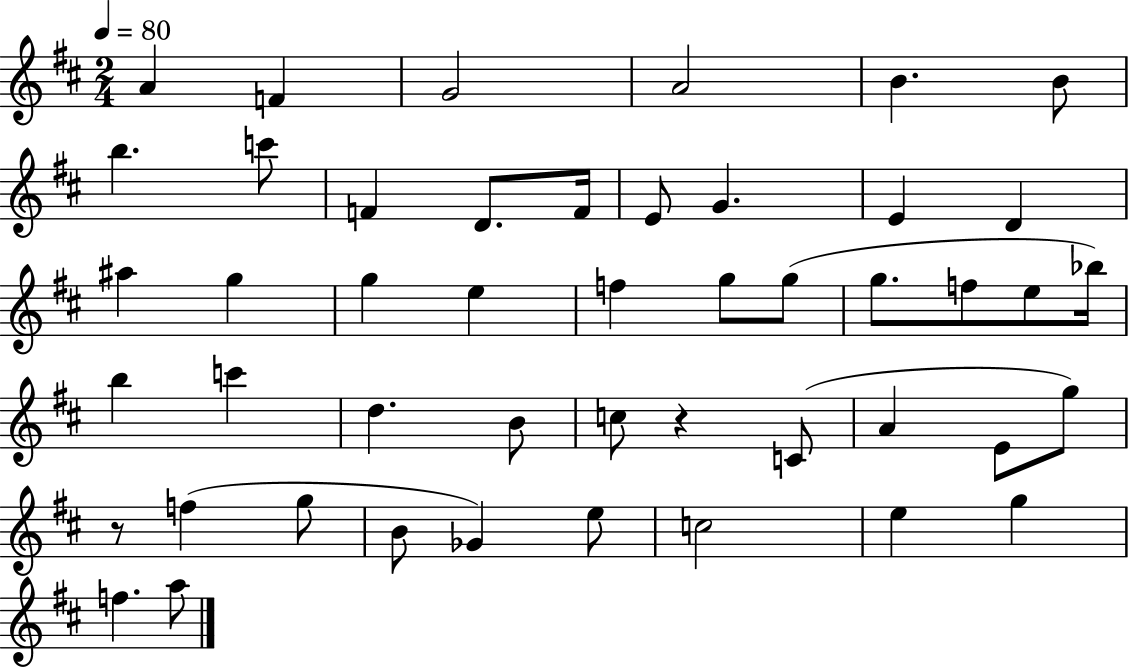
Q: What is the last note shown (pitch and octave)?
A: A5